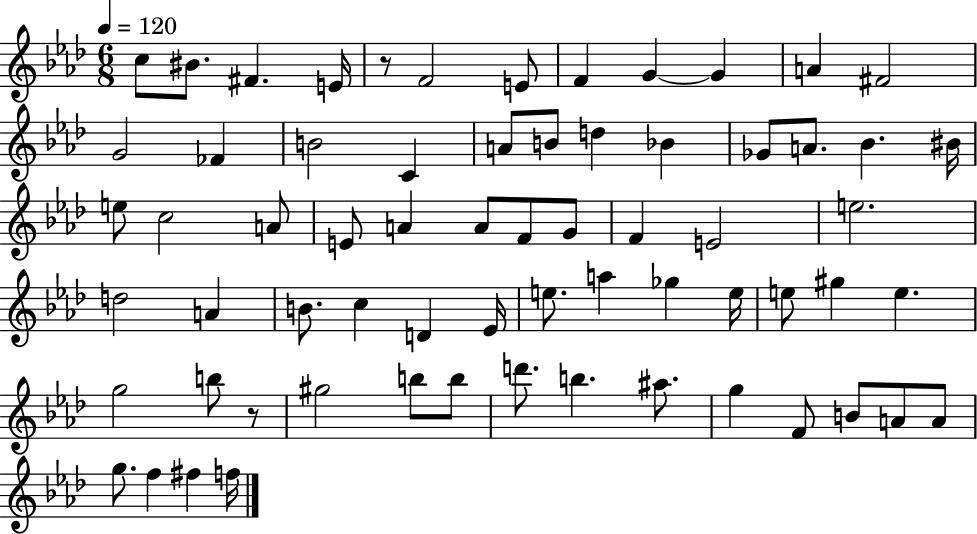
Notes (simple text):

C5/e B#4/e. F#4/q. E4/s R/e F4/h E4/e F4/q G4/q G4/q A4/q F#4/h G4/h Fb4/q B4/h C4/q A4/e B4/e D5/q Bb4/q Gb4/e A4/e. Bb4/q. B#4/s E5/e C5/h A4/e E4/e A4/q A4/e F4/e G4/e F4/q E4/h E5/h. D5/h A4/q B4/e. C5/q D4/q Eb4/s E5/e. A5/q Gb5/q E5/s E5/e G#5/q E5/q. G5/h B5/e R/e G#5/h B5/e B5/e D6/e. B5/q. A#5/e. G5/q F4/e B4/e A4/e A4/e G5/e. F5/q F#5/q F5/s